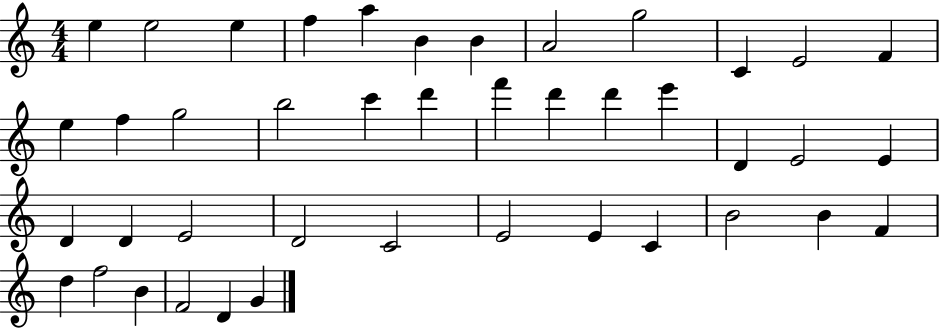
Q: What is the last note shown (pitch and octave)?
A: G4